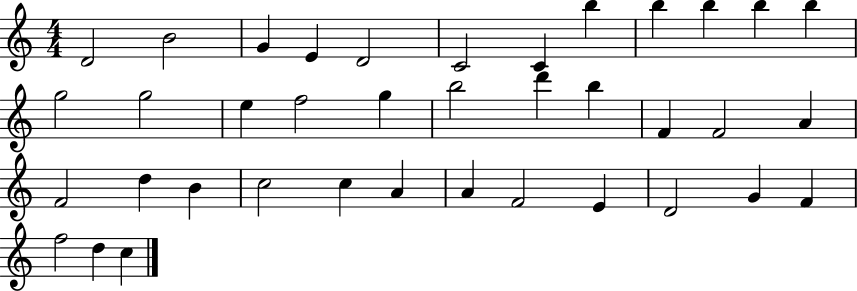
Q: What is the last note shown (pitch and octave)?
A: C5